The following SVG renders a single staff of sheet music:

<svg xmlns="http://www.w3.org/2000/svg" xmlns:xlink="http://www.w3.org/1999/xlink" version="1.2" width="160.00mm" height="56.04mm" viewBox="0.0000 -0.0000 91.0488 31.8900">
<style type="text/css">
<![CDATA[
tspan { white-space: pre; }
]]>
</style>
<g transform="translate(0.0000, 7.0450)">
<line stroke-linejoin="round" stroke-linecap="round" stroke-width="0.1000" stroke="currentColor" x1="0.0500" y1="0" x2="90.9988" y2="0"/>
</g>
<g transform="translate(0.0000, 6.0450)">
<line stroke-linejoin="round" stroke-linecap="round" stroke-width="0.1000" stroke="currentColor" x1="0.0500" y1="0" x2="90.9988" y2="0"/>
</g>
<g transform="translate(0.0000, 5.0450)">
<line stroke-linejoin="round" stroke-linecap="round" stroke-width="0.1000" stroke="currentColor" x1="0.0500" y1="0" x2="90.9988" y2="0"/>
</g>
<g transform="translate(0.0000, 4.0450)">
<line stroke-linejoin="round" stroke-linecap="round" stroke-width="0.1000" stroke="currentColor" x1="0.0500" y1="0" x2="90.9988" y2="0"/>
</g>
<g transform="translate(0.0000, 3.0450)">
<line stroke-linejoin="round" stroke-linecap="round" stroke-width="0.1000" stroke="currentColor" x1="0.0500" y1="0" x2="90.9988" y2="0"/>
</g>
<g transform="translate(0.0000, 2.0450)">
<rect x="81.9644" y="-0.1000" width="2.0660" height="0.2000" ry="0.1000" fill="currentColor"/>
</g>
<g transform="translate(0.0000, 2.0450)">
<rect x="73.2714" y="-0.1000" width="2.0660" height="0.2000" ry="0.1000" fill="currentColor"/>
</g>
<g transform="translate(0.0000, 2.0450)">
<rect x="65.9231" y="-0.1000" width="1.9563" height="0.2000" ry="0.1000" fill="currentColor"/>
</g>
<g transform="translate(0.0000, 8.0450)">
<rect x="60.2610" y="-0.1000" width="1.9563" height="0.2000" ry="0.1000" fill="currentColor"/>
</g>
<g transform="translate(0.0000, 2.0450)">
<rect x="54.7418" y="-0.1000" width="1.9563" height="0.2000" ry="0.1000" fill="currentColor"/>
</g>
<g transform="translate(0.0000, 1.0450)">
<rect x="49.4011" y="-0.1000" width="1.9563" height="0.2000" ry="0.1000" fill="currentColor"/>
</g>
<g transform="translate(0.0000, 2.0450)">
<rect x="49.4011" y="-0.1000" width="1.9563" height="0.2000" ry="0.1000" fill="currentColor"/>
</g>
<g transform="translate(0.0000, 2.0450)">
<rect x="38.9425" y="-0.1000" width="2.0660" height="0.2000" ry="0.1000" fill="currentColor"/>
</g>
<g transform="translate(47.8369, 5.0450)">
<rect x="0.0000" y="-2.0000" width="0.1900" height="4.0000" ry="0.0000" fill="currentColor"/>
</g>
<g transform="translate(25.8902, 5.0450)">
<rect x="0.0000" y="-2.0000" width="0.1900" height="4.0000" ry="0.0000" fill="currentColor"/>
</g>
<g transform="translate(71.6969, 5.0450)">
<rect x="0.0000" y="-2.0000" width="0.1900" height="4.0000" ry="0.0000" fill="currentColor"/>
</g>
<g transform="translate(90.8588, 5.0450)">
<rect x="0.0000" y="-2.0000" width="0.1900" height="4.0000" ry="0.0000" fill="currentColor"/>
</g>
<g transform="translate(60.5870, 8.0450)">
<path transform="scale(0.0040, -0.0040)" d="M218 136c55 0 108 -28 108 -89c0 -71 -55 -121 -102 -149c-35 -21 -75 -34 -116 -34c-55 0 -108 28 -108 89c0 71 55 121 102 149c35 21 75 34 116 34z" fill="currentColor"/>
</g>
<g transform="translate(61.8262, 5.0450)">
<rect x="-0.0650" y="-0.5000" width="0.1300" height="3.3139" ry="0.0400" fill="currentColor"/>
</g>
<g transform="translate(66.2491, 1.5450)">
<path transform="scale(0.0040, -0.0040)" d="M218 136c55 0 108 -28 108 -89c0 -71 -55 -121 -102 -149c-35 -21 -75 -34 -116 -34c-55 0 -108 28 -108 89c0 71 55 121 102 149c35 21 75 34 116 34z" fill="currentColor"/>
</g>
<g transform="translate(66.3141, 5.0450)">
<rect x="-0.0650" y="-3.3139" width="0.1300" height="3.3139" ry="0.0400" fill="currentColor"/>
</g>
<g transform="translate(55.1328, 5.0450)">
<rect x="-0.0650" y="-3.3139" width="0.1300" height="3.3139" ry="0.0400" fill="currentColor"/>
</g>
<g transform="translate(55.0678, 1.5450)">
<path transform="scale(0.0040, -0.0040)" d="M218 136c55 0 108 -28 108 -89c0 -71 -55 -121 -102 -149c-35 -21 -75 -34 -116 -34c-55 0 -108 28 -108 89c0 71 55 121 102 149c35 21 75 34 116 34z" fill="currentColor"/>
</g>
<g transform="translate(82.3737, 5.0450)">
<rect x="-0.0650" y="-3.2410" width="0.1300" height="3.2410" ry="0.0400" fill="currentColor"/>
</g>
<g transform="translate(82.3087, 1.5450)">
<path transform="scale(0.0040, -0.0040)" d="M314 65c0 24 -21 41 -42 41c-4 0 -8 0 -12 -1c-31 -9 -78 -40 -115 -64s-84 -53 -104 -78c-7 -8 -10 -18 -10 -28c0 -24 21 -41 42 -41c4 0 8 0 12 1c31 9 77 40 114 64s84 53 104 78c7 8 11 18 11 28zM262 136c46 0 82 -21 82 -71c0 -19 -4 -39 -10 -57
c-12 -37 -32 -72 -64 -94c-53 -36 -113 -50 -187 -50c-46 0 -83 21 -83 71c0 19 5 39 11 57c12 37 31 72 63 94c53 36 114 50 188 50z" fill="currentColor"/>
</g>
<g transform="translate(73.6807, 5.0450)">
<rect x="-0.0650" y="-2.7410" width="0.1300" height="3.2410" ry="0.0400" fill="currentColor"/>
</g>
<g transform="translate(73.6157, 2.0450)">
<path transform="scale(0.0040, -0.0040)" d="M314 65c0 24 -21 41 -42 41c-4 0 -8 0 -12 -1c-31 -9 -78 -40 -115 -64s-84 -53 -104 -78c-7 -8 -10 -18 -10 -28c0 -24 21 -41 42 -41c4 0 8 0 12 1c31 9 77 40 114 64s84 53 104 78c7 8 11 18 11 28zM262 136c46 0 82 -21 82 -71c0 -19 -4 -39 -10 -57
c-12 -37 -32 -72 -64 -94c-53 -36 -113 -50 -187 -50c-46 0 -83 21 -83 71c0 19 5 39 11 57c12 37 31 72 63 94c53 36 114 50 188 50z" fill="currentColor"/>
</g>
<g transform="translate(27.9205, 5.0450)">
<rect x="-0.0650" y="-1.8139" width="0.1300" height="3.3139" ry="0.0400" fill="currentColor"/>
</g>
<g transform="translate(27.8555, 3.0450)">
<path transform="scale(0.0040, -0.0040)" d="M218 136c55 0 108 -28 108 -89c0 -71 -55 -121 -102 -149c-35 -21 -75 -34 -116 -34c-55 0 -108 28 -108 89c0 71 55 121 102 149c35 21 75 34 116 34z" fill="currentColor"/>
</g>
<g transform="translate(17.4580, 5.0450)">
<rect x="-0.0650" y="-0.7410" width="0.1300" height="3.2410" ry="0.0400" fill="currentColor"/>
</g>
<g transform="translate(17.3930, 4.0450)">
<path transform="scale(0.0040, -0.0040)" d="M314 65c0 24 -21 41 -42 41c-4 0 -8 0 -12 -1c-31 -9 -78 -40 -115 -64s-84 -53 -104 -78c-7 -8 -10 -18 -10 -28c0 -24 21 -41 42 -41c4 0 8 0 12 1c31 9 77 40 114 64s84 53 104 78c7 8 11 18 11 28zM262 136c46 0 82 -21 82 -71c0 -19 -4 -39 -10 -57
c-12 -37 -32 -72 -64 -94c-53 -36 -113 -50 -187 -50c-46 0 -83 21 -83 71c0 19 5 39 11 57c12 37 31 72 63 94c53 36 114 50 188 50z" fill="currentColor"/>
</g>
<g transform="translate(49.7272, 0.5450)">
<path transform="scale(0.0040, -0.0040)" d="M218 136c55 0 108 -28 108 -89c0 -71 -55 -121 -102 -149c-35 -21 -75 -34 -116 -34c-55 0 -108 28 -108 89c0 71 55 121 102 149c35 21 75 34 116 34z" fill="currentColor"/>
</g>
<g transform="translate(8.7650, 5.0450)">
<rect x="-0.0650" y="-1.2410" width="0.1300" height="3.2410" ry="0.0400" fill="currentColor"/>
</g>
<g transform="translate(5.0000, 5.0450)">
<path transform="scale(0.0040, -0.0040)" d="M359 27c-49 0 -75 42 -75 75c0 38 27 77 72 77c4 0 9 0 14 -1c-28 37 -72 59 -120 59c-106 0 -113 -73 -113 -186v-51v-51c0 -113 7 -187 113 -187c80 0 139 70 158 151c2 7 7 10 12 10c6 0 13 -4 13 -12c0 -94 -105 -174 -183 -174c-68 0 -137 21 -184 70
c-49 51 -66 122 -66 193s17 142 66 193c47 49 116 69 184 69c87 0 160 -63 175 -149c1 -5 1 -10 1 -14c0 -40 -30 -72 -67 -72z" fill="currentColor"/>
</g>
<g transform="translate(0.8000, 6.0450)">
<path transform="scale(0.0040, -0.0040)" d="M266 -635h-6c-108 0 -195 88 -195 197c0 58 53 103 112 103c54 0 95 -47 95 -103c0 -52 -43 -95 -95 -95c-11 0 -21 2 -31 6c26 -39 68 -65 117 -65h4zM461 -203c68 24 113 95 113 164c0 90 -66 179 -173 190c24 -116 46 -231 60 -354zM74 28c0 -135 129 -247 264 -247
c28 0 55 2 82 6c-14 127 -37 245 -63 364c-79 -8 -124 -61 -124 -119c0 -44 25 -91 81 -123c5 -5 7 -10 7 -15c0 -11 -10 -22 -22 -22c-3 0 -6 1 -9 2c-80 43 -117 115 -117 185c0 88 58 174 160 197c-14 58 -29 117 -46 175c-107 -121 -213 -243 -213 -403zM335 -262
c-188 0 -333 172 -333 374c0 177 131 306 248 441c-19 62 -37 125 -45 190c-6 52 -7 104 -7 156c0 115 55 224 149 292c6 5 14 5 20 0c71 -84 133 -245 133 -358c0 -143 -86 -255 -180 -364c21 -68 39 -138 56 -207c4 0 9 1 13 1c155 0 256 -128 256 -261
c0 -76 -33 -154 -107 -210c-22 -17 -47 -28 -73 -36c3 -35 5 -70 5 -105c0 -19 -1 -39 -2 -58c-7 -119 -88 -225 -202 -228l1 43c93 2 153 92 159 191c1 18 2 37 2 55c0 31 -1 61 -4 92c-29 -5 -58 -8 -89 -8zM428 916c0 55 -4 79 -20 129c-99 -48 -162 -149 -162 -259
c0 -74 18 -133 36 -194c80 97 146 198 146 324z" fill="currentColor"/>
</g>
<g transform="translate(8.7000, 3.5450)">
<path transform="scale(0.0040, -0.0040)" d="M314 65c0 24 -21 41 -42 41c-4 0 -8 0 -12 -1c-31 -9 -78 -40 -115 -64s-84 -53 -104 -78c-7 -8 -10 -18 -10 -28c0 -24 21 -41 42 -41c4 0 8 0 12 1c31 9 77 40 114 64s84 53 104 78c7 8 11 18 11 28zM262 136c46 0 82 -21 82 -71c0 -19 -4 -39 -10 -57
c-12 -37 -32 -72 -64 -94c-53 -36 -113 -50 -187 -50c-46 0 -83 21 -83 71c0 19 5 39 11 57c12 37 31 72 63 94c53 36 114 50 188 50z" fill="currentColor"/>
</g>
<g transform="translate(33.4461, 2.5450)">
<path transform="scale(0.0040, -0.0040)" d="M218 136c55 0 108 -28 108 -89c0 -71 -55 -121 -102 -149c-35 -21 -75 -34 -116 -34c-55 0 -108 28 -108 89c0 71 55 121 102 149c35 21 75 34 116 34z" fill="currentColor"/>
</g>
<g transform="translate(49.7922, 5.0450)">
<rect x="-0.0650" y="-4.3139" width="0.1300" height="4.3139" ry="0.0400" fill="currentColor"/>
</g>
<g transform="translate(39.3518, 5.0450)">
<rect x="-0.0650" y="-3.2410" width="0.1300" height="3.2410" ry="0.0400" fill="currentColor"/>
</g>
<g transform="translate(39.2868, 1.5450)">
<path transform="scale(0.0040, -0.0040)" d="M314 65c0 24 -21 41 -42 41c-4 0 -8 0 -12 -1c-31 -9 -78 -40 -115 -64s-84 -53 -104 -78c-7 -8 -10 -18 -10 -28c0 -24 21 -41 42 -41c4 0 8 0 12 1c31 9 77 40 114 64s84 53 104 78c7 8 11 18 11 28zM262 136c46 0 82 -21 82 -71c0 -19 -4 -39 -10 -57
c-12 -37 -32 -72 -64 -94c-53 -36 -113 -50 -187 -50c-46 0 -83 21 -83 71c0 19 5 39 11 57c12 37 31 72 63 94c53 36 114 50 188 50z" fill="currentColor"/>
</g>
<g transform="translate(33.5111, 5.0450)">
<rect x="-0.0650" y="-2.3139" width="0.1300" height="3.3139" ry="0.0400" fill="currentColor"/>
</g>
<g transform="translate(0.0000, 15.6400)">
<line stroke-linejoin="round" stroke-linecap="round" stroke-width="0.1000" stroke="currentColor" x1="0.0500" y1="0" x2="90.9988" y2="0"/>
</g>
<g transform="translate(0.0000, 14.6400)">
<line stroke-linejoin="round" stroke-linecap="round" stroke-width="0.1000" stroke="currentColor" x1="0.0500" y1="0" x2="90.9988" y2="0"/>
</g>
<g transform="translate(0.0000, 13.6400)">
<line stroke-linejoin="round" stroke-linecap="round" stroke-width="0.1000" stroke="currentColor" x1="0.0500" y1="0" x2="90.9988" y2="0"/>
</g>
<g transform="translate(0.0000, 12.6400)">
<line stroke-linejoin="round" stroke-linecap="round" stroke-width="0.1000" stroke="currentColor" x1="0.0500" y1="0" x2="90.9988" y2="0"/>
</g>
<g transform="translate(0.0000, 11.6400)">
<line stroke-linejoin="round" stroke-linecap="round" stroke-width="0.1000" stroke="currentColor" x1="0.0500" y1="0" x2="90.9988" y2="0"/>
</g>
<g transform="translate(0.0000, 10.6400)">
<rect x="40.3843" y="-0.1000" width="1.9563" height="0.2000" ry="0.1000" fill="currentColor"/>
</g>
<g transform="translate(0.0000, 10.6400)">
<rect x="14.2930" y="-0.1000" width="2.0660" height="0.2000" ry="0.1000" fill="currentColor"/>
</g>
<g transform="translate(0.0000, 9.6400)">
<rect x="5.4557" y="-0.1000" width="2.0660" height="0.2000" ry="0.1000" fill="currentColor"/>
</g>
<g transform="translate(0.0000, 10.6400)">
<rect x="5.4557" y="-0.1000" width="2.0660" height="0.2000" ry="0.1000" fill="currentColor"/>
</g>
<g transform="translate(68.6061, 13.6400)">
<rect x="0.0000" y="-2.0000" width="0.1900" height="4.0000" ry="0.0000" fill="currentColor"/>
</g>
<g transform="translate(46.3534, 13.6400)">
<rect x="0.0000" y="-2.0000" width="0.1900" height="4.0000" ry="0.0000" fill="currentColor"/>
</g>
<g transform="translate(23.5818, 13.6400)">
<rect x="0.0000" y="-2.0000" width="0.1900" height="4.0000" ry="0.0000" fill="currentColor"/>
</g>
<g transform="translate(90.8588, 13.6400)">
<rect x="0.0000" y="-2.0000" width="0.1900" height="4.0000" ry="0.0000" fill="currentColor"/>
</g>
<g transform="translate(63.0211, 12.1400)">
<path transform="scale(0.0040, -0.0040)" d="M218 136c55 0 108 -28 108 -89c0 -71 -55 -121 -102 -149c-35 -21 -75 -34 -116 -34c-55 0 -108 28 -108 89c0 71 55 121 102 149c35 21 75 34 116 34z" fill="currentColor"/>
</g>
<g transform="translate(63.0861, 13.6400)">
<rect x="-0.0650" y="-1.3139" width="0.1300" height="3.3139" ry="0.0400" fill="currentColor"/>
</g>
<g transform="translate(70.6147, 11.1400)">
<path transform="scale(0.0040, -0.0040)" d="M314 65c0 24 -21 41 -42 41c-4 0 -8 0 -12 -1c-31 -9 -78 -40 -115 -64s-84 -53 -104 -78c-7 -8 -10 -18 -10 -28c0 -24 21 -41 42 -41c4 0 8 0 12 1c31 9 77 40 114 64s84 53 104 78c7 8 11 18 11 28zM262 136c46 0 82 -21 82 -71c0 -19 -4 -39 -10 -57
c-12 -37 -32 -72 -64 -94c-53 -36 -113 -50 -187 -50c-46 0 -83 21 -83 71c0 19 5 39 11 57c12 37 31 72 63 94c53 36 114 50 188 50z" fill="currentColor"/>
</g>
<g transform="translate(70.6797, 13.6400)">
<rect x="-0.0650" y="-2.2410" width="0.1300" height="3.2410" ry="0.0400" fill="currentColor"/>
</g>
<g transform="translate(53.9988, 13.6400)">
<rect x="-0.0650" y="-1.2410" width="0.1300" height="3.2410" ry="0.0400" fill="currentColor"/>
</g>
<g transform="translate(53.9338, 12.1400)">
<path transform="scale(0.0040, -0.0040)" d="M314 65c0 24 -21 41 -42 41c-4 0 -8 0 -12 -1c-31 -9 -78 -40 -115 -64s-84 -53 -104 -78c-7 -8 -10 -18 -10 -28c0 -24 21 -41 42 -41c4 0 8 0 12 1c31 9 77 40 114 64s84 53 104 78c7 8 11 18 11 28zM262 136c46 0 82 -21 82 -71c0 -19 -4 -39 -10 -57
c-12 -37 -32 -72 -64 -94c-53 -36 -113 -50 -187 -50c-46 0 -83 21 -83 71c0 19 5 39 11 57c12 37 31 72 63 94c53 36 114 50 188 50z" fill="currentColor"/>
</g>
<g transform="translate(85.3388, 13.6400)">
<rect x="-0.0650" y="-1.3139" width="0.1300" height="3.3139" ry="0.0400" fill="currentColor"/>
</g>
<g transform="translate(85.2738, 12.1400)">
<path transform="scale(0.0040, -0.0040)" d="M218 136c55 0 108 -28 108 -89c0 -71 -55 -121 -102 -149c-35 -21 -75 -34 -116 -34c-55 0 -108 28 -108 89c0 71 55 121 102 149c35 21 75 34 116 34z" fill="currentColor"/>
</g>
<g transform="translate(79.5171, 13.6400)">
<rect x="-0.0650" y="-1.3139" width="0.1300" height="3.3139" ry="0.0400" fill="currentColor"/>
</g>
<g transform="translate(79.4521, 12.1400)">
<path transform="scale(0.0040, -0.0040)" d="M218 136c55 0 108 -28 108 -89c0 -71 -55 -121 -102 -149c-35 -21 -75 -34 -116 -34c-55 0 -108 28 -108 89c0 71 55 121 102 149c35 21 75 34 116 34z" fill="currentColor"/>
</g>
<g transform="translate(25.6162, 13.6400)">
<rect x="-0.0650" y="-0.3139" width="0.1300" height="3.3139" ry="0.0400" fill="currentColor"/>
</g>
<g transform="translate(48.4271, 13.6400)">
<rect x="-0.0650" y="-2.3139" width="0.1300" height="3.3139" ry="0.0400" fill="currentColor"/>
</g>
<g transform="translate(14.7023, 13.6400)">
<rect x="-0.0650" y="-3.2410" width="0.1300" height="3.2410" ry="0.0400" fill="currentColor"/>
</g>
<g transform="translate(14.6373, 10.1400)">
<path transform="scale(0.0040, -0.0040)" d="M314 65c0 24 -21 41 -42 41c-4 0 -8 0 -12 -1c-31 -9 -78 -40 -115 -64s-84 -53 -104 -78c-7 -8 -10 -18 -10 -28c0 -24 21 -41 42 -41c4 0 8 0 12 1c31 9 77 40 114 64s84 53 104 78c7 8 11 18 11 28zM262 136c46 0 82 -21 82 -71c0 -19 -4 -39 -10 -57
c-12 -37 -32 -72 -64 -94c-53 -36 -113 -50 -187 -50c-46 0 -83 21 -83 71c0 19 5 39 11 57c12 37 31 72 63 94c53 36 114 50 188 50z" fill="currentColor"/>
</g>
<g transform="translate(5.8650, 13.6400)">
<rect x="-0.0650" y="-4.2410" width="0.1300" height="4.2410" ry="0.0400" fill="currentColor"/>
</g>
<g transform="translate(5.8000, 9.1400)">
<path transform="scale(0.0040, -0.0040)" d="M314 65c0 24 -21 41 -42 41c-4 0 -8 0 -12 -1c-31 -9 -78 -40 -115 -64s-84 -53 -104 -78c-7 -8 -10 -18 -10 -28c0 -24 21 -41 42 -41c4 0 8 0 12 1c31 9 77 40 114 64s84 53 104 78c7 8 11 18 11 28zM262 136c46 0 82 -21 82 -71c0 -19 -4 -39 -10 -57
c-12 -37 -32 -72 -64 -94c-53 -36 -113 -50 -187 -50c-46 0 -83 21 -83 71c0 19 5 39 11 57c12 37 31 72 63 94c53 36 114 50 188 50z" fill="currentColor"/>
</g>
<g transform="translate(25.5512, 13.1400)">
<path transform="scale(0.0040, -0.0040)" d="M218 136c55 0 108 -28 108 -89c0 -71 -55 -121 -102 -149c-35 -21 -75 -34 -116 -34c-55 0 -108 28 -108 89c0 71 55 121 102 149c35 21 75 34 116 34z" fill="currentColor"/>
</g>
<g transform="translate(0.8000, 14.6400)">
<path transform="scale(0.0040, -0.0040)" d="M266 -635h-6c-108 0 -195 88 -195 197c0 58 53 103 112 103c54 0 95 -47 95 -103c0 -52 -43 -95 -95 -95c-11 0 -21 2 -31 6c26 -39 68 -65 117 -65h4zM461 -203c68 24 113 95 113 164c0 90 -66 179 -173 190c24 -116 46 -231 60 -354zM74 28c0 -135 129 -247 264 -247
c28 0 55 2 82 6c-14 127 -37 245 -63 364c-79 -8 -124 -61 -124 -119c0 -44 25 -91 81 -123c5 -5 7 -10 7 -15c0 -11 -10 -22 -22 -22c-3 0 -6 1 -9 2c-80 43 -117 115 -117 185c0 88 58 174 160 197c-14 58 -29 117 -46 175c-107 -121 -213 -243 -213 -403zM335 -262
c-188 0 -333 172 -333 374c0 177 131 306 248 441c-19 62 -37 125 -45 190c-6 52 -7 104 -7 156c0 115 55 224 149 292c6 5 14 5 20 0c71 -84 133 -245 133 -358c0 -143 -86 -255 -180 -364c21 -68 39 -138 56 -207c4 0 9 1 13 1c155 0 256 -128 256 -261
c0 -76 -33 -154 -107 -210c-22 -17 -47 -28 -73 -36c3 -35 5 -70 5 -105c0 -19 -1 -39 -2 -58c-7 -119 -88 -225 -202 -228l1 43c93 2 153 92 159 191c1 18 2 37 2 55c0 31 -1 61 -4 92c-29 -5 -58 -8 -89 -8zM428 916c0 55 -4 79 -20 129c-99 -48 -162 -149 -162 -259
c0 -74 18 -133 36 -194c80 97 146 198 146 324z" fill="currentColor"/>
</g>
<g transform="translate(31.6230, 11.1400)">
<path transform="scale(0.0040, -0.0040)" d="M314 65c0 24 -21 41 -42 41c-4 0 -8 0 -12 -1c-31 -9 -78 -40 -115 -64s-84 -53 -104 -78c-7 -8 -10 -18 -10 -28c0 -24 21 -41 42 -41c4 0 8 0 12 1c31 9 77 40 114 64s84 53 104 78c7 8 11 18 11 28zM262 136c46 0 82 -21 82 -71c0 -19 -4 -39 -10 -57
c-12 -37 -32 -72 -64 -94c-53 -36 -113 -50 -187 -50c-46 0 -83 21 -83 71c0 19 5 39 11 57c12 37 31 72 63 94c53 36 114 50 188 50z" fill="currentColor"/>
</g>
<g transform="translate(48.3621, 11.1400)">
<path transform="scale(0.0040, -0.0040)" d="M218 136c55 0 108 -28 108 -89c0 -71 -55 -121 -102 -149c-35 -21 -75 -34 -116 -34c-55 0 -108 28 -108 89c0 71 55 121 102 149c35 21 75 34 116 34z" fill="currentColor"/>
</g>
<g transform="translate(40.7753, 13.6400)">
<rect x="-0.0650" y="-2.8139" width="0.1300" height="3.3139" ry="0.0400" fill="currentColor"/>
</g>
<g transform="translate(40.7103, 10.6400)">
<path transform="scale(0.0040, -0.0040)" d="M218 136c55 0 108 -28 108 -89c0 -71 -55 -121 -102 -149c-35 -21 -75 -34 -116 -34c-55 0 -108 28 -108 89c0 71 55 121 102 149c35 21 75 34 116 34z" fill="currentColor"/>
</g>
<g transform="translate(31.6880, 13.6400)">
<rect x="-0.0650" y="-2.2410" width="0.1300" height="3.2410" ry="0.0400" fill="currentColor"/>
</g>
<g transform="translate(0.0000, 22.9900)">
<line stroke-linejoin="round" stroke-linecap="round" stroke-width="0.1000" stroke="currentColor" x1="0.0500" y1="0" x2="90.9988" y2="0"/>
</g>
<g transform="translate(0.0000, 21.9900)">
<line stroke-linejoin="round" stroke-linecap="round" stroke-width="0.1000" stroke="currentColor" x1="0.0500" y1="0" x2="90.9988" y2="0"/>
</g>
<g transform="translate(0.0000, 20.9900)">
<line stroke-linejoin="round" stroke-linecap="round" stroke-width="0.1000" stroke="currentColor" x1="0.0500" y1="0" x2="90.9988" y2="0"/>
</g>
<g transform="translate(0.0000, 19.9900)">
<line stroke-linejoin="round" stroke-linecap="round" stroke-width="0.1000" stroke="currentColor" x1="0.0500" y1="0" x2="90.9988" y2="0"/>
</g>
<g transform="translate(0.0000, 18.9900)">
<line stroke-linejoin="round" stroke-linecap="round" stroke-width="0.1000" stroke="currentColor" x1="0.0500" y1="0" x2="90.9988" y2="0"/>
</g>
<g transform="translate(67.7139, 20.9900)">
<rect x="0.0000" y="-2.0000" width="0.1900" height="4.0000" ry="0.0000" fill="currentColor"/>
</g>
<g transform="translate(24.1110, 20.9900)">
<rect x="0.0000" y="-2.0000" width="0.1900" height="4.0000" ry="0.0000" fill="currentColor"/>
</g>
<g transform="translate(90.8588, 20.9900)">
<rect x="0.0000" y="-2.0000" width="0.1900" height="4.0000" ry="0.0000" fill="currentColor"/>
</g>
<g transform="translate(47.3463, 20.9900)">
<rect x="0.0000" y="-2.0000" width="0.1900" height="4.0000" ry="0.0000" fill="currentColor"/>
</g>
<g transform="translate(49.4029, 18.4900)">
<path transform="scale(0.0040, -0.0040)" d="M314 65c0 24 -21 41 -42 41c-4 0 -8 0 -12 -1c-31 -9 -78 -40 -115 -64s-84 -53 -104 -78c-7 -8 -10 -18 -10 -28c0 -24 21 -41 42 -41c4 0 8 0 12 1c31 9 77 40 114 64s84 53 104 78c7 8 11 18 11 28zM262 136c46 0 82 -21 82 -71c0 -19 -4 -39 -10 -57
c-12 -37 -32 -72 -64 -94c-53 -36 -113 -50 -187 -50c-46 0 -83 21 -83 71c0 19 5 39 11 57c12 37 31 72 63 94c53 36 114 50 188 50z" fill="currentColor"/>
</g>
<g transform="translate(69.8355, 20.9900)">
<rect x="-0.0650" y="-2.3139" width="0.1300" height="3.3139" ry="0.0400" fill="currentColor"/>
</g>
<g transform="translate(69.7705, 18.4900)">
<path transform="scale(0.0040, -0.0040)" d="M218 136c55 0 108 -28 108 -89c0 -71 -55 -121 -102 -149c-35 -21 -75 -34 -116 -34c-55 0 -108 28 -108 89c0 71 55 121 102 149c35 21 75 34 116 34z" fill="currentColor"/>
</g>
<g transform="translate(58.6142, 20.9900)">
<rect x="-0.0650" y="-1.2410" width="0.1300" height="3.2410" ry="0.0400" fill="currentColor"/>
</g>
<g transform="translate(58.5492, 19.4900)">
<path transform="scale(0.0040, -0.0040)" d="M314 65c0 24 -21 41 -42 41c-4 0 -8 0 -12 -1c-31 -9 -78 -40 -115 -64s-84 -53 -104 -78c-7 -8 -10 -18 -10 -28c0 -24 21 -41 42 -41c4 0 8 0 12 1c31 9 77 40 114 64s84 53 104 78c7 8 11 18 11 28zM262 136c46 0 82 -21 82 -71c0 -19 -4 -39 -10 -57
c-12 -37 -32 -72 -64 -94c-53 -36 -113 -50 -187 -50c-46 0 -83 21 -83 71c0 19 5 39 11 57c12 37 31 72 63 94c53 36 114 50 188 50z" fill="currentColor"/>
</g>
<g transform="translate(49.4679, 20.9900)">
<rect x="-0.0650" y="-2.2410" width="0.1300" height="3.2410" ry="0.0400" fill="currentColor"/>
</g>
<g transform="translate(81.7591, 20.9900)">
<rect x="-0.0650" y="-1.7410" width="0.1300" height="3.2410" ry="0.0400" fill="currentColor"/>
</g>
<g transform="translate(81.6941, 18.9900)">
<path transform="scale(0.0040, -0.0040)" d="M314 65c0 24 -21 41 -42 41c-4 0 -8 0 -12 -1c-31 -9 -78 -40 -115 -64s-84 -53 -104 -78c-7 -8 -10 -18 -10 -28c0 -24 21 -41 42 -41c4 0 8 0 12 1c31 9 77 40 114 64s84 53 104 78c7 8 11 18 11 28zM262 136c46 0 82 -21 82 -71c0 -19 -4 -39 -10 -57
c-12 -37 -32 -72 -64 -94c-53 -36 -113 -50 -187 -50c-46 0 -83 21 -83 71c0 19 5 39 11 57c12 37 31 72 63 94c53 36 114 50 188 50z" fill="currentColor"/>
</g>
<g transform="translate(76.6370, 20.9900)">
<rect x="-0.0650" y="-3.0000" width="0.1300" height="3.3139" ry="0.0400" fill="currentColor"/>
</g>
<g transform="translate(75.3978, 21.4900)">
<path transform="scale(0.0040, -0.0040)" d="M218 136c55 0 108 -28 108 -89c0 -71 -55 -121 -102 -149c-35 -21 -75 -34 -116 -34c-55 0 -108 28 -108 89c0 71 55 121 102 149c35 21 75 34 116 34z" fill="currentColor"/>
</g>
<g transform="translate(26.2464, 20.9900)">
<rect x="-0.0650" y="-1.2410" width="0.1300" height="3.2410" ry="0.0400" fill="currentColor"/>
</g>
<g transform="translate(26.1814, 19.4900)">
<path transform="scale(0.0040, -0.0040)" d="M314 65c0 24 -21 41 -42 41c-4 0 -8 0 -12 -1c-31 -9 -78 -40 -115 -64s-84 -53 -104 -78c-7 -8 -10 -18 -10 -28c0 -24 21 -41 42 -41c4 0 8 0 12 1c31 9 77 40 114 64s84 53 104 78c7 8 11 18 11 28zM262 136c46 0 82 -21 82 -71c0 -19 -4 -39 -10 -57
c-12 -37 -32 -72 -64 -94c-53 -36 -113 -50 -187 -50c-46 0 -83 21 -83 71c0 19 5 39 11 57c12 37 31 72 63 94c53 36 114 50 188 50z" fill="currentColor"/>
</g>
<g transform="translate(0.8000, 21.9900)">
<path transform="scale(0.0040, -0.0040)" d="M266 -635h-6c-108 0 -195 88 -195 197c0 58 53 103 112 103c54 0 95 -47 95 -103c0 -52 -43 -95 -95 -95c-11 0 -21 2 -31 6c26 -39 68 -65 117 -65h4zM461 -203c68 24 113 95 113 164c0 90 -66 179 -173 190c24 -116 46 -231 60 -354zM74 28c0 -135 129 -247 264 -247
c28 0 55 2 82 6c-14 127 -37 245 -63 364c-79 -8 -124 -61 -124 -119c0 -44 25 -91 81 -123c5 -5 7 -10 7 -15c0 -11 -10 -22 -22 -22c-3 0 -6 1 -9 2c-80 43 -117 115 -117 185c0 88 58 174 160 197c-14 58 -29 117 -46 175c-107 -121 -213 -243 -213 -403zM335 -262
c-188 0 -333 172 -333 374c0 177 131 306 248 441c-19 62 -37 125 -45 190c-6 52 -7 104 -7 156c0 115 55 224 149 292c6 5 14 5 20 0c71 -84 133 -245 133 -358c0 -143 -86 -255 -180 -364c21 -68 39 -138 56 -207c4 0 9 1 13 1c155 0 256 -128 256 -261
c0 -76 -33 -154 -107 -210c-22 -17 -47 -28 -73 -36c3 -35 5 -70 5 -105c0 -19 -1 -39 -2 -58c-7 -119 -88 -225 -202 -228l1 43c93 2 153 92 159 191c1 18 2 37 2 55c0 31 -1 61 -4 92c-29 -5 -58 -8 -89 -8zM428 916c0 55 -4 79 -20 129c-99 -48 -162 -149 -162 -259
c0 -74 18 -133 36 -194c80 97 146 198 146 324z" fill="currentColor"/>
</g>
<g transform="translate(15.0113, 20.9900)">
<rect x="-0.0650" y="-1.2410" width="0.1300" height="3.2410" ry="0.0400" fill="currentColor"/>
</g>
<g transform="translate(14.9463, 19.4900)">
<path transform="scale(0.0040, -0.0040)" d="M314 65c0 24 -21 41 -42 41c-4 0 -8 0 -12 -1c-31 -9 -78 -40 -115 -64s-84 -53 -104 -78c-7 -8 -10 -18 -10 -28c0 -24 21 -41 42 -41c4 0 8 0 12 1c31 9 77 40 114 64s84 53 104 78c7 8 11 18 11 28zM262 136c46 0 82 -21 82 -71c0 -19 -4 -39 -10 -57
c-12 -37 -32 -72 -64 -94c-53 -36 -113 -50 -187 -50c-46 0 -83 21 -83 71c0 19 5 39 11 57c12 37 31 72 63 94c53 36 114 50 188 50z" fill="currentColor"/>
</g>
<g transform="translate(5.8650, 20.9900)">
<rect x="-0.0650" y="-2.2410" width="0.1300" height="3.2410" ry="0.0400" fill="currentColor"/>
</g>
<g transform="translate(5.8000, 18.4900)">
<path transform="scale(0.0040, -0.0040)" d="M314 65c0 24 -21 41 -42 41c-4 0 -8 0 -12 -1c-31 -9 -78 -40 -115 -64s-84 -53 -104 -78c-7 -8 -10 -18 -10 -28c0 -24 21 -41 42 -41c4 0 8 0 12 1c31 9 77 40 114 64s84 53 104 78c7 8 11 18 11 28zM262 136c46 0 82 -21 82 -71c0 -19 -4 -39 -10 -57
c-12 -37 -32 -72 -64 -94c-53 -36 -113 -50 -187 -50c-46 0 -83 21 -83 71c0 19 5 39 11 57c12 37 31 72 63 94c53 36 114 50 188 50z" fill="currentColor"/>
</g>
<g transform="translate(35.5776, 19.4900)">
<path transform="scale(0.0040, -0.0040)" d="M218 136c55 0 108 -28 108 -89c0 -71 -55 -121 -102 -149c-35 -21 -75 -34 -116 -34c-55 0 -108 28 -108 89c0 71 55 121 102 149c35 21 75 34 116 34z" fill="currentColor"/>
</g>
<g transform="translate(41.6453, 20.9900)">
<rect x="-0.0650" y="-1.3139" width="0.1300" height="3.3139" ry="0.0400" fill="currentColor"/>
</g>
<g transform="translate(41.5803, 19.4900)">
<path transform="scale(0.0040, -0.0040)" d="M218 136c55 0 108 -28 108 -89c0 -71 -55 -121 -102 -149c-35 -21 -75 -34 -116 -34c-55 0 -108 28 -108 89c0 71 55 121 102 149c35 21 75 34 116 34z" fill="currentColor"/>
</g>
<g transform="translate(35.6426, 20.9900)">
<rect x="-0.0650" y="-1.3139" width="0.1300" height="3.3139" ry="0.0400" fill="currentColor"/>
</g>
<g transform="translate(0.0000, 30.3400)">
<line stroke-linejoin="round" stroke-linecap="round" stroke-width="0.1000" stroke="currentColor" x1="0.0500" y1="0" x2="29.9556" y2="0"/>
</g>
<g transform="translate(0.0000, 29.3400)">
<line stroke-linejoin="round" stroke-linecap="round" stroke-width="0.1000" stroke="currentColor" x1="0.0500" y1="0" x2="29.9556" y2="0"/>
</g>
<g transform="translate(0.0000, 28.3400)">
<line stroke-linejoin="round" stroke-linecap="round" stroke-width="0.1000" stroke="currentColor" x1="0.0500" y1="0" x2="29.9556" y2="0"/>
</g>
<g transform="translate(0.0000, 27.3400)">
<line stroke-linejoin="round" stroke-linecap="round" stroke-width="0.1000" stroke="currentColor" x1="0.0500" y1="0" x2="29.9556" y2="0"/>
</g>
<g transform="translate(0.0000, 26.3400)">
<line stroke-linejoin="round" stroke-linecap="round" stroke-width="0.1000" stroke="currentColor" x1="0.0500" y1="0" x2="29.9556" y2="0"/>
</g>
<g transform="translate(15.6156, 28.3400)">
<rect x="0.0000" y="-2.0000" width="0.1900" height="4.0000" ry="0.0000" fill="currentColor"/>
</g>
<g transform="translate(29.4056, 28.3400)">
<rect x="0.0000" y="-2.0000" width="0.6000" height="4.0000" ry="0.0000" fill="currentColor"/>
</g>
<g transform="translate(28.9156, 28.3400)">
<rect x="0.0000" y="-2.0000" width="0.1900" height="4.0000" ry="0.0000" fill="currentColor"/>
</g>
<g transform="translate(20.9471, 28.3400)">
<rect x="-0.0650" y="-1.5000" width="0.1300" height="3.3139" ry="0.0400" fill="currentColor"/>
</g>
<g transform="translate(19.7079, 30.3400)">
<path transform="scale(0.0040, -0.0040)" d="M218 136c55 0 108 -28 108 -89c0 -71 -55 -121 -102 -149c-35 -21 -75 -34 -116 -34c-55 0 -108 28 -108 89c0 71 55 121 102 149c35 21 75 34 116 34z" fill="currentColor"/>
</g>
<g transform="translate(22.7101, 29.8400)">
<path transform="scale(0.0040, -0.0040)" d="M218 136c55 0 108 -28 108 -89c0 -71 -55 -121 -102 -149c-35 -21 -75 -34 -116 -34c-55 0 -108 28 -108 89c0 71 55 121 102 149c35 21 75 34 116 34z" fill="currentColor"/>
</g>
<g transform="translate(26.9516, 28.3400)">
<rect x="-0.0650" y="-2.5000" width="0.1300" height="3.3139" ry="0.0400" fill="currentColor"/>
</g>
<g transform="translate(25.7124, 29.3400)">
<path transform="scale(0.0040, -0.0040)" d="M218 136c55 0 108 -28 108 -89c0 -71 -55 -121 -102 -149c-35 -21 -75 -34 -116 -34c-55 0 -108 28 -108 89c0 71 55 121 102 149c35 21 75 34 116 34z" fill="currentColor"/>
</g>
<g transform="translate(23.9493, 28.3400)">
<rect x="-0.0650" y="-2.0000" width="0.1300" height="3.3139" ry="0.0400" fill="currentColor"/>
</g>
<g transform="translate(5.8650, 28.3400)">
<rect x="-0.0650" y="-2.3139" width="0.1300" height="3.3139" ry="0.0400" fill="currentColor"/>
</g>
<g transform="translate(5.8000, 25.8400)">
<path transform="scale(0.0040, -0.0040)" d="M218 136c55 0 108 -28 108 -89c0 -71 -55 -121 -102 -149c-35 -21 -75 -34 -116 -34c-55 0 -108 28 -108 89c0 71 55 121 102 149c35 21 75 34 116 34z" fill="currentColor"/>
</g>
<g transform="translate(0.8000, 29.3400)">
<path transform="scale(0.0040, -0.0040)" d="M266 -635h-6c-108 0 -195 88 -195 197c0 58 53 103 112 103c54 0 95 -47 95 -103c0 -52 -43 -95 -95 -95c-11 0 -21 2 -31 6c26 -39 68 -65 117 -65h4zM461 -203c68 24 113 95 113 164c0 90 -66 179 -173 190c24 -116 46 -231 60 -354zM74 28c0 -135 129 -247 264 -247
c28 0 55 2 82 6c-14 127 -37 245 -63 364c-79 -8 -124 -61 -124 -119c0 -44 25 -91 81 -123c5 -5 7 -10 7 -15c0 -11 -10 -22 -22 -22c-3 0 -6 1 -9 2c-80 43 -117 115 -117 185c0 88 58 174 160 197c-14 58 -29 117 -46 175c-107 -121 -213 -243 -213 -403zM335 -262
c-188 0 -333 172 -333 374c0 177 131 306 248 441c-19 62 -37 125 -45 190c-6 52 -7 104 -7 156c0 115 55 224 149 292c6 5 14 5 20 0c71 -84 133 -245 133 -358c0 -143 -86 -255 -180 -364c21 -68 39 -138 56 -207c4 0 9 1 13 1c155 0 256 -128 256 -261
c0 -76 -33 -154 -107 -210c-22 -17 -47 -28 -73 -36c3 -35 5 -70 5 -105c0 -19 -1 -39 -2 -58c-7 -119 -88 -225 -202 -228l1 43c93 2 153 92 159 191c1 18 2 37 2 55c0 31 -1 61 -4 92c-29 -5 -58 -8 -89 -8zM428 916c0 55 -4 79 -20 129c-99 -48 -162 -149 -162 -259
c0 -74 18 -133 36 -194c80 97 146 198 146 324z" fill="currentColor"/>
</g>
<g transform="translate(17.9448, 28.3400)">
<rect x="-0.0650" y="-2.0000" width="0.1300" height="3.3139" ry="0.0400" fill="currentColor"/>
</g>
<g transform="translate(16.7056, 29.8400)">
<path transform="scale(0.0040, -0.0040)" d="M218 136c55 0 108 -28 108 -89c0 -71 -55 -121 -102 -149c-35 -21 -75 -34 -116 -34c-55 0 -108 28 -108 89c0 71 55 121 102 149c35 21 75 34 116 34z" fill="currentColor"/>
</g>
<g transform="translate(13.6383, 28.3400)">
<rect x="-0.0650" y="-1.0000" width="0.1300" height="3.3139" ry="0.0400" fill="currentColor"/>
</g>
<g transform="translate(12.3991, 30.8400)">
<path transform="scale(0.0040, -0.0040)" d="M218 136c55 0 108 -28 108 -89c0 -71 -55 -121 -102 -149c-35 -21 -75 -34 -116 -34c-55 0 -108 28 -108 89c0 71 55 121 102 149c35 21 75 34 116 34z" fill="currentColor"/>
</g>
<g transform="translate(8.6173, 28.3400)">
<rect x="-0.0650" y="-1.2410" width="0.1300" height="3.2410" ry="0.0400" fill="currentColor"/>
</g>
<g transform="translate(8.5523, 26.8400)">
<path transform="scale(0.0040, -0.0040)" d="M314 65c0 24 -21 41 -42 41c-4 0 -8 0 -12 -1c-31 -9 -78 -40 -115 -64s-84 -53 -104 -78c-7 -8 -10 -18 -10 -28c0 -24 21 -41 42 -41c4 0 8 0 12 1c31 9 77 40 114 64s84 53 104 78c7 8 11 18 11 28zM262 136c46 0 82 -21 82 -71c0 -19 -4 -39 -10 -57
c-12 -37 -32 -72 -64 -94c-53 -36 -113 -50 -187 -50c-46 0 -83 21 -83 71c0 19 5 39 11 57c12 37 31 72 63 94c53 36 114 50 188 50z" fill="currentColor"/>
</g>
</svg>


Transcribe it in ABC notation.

X:1
T:
M:C
L:1/8
K:C
e4 d4 | f2 g2 b4 | d'2 b2 C2 b2 | a4 b4 |
d'4 b4 | c2 g4 a2 | g2 e4 e2 | g4 e2 e2 |
g4 e4 | e4 e2 e2 | g4 e4 | g2 A2 f4 |
g2 e4 D2 | F2 E2 F2 G2 |]